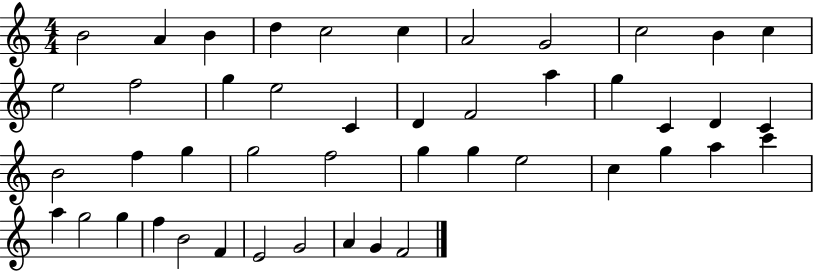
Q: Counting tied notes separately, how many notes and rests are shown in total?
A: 46